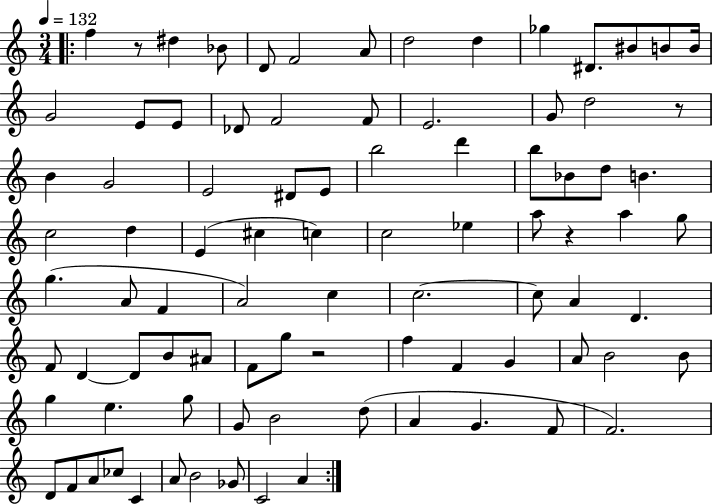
{
  \clef treble
  \numericTimeSignature
  \time 3/4
  \key c \major
  \tempo 4 = 132
  \repeat volta 2 { \bar ".|:" f''4 r8 dis''4 bes'8 | d'8 f'2 a'8 | d''2 d''4 | ges''4 dis'8. bis'8 b'8 b'16 | \break g'2 e'8 e'8 | des'8 f'2 f'8 | e'2. | g'8 d''2 r8 | \break b'4 g'2 | e'2 dis'8 e'8 | b''2 d'''4 | b''8 bes'8 d''8 b'4. | \break c''2 d''4 | e'4( cis''4 c''4) | c''2 ees''4 | a''8 r4 a''4 g''8 | \break g''4.( a'8 f'4 | a'2) c''4 | c''2.~ | c''8 a'4 d'4. | \break f'8 d'4~ d'8 b'8 ais'8 | f'8 g''8 r2 | f''4 f'4 g'4 | a'8 b'2 b'8 | \break g''4 e''4. g''8 | g'8 b'2 d''8( | a'4 g'4. f'8 | f'2.) | \break d'8 f'8 a'8 ces''8 c'4 | a'8 b'2 ges'8 | c'2 a'4 | }
}